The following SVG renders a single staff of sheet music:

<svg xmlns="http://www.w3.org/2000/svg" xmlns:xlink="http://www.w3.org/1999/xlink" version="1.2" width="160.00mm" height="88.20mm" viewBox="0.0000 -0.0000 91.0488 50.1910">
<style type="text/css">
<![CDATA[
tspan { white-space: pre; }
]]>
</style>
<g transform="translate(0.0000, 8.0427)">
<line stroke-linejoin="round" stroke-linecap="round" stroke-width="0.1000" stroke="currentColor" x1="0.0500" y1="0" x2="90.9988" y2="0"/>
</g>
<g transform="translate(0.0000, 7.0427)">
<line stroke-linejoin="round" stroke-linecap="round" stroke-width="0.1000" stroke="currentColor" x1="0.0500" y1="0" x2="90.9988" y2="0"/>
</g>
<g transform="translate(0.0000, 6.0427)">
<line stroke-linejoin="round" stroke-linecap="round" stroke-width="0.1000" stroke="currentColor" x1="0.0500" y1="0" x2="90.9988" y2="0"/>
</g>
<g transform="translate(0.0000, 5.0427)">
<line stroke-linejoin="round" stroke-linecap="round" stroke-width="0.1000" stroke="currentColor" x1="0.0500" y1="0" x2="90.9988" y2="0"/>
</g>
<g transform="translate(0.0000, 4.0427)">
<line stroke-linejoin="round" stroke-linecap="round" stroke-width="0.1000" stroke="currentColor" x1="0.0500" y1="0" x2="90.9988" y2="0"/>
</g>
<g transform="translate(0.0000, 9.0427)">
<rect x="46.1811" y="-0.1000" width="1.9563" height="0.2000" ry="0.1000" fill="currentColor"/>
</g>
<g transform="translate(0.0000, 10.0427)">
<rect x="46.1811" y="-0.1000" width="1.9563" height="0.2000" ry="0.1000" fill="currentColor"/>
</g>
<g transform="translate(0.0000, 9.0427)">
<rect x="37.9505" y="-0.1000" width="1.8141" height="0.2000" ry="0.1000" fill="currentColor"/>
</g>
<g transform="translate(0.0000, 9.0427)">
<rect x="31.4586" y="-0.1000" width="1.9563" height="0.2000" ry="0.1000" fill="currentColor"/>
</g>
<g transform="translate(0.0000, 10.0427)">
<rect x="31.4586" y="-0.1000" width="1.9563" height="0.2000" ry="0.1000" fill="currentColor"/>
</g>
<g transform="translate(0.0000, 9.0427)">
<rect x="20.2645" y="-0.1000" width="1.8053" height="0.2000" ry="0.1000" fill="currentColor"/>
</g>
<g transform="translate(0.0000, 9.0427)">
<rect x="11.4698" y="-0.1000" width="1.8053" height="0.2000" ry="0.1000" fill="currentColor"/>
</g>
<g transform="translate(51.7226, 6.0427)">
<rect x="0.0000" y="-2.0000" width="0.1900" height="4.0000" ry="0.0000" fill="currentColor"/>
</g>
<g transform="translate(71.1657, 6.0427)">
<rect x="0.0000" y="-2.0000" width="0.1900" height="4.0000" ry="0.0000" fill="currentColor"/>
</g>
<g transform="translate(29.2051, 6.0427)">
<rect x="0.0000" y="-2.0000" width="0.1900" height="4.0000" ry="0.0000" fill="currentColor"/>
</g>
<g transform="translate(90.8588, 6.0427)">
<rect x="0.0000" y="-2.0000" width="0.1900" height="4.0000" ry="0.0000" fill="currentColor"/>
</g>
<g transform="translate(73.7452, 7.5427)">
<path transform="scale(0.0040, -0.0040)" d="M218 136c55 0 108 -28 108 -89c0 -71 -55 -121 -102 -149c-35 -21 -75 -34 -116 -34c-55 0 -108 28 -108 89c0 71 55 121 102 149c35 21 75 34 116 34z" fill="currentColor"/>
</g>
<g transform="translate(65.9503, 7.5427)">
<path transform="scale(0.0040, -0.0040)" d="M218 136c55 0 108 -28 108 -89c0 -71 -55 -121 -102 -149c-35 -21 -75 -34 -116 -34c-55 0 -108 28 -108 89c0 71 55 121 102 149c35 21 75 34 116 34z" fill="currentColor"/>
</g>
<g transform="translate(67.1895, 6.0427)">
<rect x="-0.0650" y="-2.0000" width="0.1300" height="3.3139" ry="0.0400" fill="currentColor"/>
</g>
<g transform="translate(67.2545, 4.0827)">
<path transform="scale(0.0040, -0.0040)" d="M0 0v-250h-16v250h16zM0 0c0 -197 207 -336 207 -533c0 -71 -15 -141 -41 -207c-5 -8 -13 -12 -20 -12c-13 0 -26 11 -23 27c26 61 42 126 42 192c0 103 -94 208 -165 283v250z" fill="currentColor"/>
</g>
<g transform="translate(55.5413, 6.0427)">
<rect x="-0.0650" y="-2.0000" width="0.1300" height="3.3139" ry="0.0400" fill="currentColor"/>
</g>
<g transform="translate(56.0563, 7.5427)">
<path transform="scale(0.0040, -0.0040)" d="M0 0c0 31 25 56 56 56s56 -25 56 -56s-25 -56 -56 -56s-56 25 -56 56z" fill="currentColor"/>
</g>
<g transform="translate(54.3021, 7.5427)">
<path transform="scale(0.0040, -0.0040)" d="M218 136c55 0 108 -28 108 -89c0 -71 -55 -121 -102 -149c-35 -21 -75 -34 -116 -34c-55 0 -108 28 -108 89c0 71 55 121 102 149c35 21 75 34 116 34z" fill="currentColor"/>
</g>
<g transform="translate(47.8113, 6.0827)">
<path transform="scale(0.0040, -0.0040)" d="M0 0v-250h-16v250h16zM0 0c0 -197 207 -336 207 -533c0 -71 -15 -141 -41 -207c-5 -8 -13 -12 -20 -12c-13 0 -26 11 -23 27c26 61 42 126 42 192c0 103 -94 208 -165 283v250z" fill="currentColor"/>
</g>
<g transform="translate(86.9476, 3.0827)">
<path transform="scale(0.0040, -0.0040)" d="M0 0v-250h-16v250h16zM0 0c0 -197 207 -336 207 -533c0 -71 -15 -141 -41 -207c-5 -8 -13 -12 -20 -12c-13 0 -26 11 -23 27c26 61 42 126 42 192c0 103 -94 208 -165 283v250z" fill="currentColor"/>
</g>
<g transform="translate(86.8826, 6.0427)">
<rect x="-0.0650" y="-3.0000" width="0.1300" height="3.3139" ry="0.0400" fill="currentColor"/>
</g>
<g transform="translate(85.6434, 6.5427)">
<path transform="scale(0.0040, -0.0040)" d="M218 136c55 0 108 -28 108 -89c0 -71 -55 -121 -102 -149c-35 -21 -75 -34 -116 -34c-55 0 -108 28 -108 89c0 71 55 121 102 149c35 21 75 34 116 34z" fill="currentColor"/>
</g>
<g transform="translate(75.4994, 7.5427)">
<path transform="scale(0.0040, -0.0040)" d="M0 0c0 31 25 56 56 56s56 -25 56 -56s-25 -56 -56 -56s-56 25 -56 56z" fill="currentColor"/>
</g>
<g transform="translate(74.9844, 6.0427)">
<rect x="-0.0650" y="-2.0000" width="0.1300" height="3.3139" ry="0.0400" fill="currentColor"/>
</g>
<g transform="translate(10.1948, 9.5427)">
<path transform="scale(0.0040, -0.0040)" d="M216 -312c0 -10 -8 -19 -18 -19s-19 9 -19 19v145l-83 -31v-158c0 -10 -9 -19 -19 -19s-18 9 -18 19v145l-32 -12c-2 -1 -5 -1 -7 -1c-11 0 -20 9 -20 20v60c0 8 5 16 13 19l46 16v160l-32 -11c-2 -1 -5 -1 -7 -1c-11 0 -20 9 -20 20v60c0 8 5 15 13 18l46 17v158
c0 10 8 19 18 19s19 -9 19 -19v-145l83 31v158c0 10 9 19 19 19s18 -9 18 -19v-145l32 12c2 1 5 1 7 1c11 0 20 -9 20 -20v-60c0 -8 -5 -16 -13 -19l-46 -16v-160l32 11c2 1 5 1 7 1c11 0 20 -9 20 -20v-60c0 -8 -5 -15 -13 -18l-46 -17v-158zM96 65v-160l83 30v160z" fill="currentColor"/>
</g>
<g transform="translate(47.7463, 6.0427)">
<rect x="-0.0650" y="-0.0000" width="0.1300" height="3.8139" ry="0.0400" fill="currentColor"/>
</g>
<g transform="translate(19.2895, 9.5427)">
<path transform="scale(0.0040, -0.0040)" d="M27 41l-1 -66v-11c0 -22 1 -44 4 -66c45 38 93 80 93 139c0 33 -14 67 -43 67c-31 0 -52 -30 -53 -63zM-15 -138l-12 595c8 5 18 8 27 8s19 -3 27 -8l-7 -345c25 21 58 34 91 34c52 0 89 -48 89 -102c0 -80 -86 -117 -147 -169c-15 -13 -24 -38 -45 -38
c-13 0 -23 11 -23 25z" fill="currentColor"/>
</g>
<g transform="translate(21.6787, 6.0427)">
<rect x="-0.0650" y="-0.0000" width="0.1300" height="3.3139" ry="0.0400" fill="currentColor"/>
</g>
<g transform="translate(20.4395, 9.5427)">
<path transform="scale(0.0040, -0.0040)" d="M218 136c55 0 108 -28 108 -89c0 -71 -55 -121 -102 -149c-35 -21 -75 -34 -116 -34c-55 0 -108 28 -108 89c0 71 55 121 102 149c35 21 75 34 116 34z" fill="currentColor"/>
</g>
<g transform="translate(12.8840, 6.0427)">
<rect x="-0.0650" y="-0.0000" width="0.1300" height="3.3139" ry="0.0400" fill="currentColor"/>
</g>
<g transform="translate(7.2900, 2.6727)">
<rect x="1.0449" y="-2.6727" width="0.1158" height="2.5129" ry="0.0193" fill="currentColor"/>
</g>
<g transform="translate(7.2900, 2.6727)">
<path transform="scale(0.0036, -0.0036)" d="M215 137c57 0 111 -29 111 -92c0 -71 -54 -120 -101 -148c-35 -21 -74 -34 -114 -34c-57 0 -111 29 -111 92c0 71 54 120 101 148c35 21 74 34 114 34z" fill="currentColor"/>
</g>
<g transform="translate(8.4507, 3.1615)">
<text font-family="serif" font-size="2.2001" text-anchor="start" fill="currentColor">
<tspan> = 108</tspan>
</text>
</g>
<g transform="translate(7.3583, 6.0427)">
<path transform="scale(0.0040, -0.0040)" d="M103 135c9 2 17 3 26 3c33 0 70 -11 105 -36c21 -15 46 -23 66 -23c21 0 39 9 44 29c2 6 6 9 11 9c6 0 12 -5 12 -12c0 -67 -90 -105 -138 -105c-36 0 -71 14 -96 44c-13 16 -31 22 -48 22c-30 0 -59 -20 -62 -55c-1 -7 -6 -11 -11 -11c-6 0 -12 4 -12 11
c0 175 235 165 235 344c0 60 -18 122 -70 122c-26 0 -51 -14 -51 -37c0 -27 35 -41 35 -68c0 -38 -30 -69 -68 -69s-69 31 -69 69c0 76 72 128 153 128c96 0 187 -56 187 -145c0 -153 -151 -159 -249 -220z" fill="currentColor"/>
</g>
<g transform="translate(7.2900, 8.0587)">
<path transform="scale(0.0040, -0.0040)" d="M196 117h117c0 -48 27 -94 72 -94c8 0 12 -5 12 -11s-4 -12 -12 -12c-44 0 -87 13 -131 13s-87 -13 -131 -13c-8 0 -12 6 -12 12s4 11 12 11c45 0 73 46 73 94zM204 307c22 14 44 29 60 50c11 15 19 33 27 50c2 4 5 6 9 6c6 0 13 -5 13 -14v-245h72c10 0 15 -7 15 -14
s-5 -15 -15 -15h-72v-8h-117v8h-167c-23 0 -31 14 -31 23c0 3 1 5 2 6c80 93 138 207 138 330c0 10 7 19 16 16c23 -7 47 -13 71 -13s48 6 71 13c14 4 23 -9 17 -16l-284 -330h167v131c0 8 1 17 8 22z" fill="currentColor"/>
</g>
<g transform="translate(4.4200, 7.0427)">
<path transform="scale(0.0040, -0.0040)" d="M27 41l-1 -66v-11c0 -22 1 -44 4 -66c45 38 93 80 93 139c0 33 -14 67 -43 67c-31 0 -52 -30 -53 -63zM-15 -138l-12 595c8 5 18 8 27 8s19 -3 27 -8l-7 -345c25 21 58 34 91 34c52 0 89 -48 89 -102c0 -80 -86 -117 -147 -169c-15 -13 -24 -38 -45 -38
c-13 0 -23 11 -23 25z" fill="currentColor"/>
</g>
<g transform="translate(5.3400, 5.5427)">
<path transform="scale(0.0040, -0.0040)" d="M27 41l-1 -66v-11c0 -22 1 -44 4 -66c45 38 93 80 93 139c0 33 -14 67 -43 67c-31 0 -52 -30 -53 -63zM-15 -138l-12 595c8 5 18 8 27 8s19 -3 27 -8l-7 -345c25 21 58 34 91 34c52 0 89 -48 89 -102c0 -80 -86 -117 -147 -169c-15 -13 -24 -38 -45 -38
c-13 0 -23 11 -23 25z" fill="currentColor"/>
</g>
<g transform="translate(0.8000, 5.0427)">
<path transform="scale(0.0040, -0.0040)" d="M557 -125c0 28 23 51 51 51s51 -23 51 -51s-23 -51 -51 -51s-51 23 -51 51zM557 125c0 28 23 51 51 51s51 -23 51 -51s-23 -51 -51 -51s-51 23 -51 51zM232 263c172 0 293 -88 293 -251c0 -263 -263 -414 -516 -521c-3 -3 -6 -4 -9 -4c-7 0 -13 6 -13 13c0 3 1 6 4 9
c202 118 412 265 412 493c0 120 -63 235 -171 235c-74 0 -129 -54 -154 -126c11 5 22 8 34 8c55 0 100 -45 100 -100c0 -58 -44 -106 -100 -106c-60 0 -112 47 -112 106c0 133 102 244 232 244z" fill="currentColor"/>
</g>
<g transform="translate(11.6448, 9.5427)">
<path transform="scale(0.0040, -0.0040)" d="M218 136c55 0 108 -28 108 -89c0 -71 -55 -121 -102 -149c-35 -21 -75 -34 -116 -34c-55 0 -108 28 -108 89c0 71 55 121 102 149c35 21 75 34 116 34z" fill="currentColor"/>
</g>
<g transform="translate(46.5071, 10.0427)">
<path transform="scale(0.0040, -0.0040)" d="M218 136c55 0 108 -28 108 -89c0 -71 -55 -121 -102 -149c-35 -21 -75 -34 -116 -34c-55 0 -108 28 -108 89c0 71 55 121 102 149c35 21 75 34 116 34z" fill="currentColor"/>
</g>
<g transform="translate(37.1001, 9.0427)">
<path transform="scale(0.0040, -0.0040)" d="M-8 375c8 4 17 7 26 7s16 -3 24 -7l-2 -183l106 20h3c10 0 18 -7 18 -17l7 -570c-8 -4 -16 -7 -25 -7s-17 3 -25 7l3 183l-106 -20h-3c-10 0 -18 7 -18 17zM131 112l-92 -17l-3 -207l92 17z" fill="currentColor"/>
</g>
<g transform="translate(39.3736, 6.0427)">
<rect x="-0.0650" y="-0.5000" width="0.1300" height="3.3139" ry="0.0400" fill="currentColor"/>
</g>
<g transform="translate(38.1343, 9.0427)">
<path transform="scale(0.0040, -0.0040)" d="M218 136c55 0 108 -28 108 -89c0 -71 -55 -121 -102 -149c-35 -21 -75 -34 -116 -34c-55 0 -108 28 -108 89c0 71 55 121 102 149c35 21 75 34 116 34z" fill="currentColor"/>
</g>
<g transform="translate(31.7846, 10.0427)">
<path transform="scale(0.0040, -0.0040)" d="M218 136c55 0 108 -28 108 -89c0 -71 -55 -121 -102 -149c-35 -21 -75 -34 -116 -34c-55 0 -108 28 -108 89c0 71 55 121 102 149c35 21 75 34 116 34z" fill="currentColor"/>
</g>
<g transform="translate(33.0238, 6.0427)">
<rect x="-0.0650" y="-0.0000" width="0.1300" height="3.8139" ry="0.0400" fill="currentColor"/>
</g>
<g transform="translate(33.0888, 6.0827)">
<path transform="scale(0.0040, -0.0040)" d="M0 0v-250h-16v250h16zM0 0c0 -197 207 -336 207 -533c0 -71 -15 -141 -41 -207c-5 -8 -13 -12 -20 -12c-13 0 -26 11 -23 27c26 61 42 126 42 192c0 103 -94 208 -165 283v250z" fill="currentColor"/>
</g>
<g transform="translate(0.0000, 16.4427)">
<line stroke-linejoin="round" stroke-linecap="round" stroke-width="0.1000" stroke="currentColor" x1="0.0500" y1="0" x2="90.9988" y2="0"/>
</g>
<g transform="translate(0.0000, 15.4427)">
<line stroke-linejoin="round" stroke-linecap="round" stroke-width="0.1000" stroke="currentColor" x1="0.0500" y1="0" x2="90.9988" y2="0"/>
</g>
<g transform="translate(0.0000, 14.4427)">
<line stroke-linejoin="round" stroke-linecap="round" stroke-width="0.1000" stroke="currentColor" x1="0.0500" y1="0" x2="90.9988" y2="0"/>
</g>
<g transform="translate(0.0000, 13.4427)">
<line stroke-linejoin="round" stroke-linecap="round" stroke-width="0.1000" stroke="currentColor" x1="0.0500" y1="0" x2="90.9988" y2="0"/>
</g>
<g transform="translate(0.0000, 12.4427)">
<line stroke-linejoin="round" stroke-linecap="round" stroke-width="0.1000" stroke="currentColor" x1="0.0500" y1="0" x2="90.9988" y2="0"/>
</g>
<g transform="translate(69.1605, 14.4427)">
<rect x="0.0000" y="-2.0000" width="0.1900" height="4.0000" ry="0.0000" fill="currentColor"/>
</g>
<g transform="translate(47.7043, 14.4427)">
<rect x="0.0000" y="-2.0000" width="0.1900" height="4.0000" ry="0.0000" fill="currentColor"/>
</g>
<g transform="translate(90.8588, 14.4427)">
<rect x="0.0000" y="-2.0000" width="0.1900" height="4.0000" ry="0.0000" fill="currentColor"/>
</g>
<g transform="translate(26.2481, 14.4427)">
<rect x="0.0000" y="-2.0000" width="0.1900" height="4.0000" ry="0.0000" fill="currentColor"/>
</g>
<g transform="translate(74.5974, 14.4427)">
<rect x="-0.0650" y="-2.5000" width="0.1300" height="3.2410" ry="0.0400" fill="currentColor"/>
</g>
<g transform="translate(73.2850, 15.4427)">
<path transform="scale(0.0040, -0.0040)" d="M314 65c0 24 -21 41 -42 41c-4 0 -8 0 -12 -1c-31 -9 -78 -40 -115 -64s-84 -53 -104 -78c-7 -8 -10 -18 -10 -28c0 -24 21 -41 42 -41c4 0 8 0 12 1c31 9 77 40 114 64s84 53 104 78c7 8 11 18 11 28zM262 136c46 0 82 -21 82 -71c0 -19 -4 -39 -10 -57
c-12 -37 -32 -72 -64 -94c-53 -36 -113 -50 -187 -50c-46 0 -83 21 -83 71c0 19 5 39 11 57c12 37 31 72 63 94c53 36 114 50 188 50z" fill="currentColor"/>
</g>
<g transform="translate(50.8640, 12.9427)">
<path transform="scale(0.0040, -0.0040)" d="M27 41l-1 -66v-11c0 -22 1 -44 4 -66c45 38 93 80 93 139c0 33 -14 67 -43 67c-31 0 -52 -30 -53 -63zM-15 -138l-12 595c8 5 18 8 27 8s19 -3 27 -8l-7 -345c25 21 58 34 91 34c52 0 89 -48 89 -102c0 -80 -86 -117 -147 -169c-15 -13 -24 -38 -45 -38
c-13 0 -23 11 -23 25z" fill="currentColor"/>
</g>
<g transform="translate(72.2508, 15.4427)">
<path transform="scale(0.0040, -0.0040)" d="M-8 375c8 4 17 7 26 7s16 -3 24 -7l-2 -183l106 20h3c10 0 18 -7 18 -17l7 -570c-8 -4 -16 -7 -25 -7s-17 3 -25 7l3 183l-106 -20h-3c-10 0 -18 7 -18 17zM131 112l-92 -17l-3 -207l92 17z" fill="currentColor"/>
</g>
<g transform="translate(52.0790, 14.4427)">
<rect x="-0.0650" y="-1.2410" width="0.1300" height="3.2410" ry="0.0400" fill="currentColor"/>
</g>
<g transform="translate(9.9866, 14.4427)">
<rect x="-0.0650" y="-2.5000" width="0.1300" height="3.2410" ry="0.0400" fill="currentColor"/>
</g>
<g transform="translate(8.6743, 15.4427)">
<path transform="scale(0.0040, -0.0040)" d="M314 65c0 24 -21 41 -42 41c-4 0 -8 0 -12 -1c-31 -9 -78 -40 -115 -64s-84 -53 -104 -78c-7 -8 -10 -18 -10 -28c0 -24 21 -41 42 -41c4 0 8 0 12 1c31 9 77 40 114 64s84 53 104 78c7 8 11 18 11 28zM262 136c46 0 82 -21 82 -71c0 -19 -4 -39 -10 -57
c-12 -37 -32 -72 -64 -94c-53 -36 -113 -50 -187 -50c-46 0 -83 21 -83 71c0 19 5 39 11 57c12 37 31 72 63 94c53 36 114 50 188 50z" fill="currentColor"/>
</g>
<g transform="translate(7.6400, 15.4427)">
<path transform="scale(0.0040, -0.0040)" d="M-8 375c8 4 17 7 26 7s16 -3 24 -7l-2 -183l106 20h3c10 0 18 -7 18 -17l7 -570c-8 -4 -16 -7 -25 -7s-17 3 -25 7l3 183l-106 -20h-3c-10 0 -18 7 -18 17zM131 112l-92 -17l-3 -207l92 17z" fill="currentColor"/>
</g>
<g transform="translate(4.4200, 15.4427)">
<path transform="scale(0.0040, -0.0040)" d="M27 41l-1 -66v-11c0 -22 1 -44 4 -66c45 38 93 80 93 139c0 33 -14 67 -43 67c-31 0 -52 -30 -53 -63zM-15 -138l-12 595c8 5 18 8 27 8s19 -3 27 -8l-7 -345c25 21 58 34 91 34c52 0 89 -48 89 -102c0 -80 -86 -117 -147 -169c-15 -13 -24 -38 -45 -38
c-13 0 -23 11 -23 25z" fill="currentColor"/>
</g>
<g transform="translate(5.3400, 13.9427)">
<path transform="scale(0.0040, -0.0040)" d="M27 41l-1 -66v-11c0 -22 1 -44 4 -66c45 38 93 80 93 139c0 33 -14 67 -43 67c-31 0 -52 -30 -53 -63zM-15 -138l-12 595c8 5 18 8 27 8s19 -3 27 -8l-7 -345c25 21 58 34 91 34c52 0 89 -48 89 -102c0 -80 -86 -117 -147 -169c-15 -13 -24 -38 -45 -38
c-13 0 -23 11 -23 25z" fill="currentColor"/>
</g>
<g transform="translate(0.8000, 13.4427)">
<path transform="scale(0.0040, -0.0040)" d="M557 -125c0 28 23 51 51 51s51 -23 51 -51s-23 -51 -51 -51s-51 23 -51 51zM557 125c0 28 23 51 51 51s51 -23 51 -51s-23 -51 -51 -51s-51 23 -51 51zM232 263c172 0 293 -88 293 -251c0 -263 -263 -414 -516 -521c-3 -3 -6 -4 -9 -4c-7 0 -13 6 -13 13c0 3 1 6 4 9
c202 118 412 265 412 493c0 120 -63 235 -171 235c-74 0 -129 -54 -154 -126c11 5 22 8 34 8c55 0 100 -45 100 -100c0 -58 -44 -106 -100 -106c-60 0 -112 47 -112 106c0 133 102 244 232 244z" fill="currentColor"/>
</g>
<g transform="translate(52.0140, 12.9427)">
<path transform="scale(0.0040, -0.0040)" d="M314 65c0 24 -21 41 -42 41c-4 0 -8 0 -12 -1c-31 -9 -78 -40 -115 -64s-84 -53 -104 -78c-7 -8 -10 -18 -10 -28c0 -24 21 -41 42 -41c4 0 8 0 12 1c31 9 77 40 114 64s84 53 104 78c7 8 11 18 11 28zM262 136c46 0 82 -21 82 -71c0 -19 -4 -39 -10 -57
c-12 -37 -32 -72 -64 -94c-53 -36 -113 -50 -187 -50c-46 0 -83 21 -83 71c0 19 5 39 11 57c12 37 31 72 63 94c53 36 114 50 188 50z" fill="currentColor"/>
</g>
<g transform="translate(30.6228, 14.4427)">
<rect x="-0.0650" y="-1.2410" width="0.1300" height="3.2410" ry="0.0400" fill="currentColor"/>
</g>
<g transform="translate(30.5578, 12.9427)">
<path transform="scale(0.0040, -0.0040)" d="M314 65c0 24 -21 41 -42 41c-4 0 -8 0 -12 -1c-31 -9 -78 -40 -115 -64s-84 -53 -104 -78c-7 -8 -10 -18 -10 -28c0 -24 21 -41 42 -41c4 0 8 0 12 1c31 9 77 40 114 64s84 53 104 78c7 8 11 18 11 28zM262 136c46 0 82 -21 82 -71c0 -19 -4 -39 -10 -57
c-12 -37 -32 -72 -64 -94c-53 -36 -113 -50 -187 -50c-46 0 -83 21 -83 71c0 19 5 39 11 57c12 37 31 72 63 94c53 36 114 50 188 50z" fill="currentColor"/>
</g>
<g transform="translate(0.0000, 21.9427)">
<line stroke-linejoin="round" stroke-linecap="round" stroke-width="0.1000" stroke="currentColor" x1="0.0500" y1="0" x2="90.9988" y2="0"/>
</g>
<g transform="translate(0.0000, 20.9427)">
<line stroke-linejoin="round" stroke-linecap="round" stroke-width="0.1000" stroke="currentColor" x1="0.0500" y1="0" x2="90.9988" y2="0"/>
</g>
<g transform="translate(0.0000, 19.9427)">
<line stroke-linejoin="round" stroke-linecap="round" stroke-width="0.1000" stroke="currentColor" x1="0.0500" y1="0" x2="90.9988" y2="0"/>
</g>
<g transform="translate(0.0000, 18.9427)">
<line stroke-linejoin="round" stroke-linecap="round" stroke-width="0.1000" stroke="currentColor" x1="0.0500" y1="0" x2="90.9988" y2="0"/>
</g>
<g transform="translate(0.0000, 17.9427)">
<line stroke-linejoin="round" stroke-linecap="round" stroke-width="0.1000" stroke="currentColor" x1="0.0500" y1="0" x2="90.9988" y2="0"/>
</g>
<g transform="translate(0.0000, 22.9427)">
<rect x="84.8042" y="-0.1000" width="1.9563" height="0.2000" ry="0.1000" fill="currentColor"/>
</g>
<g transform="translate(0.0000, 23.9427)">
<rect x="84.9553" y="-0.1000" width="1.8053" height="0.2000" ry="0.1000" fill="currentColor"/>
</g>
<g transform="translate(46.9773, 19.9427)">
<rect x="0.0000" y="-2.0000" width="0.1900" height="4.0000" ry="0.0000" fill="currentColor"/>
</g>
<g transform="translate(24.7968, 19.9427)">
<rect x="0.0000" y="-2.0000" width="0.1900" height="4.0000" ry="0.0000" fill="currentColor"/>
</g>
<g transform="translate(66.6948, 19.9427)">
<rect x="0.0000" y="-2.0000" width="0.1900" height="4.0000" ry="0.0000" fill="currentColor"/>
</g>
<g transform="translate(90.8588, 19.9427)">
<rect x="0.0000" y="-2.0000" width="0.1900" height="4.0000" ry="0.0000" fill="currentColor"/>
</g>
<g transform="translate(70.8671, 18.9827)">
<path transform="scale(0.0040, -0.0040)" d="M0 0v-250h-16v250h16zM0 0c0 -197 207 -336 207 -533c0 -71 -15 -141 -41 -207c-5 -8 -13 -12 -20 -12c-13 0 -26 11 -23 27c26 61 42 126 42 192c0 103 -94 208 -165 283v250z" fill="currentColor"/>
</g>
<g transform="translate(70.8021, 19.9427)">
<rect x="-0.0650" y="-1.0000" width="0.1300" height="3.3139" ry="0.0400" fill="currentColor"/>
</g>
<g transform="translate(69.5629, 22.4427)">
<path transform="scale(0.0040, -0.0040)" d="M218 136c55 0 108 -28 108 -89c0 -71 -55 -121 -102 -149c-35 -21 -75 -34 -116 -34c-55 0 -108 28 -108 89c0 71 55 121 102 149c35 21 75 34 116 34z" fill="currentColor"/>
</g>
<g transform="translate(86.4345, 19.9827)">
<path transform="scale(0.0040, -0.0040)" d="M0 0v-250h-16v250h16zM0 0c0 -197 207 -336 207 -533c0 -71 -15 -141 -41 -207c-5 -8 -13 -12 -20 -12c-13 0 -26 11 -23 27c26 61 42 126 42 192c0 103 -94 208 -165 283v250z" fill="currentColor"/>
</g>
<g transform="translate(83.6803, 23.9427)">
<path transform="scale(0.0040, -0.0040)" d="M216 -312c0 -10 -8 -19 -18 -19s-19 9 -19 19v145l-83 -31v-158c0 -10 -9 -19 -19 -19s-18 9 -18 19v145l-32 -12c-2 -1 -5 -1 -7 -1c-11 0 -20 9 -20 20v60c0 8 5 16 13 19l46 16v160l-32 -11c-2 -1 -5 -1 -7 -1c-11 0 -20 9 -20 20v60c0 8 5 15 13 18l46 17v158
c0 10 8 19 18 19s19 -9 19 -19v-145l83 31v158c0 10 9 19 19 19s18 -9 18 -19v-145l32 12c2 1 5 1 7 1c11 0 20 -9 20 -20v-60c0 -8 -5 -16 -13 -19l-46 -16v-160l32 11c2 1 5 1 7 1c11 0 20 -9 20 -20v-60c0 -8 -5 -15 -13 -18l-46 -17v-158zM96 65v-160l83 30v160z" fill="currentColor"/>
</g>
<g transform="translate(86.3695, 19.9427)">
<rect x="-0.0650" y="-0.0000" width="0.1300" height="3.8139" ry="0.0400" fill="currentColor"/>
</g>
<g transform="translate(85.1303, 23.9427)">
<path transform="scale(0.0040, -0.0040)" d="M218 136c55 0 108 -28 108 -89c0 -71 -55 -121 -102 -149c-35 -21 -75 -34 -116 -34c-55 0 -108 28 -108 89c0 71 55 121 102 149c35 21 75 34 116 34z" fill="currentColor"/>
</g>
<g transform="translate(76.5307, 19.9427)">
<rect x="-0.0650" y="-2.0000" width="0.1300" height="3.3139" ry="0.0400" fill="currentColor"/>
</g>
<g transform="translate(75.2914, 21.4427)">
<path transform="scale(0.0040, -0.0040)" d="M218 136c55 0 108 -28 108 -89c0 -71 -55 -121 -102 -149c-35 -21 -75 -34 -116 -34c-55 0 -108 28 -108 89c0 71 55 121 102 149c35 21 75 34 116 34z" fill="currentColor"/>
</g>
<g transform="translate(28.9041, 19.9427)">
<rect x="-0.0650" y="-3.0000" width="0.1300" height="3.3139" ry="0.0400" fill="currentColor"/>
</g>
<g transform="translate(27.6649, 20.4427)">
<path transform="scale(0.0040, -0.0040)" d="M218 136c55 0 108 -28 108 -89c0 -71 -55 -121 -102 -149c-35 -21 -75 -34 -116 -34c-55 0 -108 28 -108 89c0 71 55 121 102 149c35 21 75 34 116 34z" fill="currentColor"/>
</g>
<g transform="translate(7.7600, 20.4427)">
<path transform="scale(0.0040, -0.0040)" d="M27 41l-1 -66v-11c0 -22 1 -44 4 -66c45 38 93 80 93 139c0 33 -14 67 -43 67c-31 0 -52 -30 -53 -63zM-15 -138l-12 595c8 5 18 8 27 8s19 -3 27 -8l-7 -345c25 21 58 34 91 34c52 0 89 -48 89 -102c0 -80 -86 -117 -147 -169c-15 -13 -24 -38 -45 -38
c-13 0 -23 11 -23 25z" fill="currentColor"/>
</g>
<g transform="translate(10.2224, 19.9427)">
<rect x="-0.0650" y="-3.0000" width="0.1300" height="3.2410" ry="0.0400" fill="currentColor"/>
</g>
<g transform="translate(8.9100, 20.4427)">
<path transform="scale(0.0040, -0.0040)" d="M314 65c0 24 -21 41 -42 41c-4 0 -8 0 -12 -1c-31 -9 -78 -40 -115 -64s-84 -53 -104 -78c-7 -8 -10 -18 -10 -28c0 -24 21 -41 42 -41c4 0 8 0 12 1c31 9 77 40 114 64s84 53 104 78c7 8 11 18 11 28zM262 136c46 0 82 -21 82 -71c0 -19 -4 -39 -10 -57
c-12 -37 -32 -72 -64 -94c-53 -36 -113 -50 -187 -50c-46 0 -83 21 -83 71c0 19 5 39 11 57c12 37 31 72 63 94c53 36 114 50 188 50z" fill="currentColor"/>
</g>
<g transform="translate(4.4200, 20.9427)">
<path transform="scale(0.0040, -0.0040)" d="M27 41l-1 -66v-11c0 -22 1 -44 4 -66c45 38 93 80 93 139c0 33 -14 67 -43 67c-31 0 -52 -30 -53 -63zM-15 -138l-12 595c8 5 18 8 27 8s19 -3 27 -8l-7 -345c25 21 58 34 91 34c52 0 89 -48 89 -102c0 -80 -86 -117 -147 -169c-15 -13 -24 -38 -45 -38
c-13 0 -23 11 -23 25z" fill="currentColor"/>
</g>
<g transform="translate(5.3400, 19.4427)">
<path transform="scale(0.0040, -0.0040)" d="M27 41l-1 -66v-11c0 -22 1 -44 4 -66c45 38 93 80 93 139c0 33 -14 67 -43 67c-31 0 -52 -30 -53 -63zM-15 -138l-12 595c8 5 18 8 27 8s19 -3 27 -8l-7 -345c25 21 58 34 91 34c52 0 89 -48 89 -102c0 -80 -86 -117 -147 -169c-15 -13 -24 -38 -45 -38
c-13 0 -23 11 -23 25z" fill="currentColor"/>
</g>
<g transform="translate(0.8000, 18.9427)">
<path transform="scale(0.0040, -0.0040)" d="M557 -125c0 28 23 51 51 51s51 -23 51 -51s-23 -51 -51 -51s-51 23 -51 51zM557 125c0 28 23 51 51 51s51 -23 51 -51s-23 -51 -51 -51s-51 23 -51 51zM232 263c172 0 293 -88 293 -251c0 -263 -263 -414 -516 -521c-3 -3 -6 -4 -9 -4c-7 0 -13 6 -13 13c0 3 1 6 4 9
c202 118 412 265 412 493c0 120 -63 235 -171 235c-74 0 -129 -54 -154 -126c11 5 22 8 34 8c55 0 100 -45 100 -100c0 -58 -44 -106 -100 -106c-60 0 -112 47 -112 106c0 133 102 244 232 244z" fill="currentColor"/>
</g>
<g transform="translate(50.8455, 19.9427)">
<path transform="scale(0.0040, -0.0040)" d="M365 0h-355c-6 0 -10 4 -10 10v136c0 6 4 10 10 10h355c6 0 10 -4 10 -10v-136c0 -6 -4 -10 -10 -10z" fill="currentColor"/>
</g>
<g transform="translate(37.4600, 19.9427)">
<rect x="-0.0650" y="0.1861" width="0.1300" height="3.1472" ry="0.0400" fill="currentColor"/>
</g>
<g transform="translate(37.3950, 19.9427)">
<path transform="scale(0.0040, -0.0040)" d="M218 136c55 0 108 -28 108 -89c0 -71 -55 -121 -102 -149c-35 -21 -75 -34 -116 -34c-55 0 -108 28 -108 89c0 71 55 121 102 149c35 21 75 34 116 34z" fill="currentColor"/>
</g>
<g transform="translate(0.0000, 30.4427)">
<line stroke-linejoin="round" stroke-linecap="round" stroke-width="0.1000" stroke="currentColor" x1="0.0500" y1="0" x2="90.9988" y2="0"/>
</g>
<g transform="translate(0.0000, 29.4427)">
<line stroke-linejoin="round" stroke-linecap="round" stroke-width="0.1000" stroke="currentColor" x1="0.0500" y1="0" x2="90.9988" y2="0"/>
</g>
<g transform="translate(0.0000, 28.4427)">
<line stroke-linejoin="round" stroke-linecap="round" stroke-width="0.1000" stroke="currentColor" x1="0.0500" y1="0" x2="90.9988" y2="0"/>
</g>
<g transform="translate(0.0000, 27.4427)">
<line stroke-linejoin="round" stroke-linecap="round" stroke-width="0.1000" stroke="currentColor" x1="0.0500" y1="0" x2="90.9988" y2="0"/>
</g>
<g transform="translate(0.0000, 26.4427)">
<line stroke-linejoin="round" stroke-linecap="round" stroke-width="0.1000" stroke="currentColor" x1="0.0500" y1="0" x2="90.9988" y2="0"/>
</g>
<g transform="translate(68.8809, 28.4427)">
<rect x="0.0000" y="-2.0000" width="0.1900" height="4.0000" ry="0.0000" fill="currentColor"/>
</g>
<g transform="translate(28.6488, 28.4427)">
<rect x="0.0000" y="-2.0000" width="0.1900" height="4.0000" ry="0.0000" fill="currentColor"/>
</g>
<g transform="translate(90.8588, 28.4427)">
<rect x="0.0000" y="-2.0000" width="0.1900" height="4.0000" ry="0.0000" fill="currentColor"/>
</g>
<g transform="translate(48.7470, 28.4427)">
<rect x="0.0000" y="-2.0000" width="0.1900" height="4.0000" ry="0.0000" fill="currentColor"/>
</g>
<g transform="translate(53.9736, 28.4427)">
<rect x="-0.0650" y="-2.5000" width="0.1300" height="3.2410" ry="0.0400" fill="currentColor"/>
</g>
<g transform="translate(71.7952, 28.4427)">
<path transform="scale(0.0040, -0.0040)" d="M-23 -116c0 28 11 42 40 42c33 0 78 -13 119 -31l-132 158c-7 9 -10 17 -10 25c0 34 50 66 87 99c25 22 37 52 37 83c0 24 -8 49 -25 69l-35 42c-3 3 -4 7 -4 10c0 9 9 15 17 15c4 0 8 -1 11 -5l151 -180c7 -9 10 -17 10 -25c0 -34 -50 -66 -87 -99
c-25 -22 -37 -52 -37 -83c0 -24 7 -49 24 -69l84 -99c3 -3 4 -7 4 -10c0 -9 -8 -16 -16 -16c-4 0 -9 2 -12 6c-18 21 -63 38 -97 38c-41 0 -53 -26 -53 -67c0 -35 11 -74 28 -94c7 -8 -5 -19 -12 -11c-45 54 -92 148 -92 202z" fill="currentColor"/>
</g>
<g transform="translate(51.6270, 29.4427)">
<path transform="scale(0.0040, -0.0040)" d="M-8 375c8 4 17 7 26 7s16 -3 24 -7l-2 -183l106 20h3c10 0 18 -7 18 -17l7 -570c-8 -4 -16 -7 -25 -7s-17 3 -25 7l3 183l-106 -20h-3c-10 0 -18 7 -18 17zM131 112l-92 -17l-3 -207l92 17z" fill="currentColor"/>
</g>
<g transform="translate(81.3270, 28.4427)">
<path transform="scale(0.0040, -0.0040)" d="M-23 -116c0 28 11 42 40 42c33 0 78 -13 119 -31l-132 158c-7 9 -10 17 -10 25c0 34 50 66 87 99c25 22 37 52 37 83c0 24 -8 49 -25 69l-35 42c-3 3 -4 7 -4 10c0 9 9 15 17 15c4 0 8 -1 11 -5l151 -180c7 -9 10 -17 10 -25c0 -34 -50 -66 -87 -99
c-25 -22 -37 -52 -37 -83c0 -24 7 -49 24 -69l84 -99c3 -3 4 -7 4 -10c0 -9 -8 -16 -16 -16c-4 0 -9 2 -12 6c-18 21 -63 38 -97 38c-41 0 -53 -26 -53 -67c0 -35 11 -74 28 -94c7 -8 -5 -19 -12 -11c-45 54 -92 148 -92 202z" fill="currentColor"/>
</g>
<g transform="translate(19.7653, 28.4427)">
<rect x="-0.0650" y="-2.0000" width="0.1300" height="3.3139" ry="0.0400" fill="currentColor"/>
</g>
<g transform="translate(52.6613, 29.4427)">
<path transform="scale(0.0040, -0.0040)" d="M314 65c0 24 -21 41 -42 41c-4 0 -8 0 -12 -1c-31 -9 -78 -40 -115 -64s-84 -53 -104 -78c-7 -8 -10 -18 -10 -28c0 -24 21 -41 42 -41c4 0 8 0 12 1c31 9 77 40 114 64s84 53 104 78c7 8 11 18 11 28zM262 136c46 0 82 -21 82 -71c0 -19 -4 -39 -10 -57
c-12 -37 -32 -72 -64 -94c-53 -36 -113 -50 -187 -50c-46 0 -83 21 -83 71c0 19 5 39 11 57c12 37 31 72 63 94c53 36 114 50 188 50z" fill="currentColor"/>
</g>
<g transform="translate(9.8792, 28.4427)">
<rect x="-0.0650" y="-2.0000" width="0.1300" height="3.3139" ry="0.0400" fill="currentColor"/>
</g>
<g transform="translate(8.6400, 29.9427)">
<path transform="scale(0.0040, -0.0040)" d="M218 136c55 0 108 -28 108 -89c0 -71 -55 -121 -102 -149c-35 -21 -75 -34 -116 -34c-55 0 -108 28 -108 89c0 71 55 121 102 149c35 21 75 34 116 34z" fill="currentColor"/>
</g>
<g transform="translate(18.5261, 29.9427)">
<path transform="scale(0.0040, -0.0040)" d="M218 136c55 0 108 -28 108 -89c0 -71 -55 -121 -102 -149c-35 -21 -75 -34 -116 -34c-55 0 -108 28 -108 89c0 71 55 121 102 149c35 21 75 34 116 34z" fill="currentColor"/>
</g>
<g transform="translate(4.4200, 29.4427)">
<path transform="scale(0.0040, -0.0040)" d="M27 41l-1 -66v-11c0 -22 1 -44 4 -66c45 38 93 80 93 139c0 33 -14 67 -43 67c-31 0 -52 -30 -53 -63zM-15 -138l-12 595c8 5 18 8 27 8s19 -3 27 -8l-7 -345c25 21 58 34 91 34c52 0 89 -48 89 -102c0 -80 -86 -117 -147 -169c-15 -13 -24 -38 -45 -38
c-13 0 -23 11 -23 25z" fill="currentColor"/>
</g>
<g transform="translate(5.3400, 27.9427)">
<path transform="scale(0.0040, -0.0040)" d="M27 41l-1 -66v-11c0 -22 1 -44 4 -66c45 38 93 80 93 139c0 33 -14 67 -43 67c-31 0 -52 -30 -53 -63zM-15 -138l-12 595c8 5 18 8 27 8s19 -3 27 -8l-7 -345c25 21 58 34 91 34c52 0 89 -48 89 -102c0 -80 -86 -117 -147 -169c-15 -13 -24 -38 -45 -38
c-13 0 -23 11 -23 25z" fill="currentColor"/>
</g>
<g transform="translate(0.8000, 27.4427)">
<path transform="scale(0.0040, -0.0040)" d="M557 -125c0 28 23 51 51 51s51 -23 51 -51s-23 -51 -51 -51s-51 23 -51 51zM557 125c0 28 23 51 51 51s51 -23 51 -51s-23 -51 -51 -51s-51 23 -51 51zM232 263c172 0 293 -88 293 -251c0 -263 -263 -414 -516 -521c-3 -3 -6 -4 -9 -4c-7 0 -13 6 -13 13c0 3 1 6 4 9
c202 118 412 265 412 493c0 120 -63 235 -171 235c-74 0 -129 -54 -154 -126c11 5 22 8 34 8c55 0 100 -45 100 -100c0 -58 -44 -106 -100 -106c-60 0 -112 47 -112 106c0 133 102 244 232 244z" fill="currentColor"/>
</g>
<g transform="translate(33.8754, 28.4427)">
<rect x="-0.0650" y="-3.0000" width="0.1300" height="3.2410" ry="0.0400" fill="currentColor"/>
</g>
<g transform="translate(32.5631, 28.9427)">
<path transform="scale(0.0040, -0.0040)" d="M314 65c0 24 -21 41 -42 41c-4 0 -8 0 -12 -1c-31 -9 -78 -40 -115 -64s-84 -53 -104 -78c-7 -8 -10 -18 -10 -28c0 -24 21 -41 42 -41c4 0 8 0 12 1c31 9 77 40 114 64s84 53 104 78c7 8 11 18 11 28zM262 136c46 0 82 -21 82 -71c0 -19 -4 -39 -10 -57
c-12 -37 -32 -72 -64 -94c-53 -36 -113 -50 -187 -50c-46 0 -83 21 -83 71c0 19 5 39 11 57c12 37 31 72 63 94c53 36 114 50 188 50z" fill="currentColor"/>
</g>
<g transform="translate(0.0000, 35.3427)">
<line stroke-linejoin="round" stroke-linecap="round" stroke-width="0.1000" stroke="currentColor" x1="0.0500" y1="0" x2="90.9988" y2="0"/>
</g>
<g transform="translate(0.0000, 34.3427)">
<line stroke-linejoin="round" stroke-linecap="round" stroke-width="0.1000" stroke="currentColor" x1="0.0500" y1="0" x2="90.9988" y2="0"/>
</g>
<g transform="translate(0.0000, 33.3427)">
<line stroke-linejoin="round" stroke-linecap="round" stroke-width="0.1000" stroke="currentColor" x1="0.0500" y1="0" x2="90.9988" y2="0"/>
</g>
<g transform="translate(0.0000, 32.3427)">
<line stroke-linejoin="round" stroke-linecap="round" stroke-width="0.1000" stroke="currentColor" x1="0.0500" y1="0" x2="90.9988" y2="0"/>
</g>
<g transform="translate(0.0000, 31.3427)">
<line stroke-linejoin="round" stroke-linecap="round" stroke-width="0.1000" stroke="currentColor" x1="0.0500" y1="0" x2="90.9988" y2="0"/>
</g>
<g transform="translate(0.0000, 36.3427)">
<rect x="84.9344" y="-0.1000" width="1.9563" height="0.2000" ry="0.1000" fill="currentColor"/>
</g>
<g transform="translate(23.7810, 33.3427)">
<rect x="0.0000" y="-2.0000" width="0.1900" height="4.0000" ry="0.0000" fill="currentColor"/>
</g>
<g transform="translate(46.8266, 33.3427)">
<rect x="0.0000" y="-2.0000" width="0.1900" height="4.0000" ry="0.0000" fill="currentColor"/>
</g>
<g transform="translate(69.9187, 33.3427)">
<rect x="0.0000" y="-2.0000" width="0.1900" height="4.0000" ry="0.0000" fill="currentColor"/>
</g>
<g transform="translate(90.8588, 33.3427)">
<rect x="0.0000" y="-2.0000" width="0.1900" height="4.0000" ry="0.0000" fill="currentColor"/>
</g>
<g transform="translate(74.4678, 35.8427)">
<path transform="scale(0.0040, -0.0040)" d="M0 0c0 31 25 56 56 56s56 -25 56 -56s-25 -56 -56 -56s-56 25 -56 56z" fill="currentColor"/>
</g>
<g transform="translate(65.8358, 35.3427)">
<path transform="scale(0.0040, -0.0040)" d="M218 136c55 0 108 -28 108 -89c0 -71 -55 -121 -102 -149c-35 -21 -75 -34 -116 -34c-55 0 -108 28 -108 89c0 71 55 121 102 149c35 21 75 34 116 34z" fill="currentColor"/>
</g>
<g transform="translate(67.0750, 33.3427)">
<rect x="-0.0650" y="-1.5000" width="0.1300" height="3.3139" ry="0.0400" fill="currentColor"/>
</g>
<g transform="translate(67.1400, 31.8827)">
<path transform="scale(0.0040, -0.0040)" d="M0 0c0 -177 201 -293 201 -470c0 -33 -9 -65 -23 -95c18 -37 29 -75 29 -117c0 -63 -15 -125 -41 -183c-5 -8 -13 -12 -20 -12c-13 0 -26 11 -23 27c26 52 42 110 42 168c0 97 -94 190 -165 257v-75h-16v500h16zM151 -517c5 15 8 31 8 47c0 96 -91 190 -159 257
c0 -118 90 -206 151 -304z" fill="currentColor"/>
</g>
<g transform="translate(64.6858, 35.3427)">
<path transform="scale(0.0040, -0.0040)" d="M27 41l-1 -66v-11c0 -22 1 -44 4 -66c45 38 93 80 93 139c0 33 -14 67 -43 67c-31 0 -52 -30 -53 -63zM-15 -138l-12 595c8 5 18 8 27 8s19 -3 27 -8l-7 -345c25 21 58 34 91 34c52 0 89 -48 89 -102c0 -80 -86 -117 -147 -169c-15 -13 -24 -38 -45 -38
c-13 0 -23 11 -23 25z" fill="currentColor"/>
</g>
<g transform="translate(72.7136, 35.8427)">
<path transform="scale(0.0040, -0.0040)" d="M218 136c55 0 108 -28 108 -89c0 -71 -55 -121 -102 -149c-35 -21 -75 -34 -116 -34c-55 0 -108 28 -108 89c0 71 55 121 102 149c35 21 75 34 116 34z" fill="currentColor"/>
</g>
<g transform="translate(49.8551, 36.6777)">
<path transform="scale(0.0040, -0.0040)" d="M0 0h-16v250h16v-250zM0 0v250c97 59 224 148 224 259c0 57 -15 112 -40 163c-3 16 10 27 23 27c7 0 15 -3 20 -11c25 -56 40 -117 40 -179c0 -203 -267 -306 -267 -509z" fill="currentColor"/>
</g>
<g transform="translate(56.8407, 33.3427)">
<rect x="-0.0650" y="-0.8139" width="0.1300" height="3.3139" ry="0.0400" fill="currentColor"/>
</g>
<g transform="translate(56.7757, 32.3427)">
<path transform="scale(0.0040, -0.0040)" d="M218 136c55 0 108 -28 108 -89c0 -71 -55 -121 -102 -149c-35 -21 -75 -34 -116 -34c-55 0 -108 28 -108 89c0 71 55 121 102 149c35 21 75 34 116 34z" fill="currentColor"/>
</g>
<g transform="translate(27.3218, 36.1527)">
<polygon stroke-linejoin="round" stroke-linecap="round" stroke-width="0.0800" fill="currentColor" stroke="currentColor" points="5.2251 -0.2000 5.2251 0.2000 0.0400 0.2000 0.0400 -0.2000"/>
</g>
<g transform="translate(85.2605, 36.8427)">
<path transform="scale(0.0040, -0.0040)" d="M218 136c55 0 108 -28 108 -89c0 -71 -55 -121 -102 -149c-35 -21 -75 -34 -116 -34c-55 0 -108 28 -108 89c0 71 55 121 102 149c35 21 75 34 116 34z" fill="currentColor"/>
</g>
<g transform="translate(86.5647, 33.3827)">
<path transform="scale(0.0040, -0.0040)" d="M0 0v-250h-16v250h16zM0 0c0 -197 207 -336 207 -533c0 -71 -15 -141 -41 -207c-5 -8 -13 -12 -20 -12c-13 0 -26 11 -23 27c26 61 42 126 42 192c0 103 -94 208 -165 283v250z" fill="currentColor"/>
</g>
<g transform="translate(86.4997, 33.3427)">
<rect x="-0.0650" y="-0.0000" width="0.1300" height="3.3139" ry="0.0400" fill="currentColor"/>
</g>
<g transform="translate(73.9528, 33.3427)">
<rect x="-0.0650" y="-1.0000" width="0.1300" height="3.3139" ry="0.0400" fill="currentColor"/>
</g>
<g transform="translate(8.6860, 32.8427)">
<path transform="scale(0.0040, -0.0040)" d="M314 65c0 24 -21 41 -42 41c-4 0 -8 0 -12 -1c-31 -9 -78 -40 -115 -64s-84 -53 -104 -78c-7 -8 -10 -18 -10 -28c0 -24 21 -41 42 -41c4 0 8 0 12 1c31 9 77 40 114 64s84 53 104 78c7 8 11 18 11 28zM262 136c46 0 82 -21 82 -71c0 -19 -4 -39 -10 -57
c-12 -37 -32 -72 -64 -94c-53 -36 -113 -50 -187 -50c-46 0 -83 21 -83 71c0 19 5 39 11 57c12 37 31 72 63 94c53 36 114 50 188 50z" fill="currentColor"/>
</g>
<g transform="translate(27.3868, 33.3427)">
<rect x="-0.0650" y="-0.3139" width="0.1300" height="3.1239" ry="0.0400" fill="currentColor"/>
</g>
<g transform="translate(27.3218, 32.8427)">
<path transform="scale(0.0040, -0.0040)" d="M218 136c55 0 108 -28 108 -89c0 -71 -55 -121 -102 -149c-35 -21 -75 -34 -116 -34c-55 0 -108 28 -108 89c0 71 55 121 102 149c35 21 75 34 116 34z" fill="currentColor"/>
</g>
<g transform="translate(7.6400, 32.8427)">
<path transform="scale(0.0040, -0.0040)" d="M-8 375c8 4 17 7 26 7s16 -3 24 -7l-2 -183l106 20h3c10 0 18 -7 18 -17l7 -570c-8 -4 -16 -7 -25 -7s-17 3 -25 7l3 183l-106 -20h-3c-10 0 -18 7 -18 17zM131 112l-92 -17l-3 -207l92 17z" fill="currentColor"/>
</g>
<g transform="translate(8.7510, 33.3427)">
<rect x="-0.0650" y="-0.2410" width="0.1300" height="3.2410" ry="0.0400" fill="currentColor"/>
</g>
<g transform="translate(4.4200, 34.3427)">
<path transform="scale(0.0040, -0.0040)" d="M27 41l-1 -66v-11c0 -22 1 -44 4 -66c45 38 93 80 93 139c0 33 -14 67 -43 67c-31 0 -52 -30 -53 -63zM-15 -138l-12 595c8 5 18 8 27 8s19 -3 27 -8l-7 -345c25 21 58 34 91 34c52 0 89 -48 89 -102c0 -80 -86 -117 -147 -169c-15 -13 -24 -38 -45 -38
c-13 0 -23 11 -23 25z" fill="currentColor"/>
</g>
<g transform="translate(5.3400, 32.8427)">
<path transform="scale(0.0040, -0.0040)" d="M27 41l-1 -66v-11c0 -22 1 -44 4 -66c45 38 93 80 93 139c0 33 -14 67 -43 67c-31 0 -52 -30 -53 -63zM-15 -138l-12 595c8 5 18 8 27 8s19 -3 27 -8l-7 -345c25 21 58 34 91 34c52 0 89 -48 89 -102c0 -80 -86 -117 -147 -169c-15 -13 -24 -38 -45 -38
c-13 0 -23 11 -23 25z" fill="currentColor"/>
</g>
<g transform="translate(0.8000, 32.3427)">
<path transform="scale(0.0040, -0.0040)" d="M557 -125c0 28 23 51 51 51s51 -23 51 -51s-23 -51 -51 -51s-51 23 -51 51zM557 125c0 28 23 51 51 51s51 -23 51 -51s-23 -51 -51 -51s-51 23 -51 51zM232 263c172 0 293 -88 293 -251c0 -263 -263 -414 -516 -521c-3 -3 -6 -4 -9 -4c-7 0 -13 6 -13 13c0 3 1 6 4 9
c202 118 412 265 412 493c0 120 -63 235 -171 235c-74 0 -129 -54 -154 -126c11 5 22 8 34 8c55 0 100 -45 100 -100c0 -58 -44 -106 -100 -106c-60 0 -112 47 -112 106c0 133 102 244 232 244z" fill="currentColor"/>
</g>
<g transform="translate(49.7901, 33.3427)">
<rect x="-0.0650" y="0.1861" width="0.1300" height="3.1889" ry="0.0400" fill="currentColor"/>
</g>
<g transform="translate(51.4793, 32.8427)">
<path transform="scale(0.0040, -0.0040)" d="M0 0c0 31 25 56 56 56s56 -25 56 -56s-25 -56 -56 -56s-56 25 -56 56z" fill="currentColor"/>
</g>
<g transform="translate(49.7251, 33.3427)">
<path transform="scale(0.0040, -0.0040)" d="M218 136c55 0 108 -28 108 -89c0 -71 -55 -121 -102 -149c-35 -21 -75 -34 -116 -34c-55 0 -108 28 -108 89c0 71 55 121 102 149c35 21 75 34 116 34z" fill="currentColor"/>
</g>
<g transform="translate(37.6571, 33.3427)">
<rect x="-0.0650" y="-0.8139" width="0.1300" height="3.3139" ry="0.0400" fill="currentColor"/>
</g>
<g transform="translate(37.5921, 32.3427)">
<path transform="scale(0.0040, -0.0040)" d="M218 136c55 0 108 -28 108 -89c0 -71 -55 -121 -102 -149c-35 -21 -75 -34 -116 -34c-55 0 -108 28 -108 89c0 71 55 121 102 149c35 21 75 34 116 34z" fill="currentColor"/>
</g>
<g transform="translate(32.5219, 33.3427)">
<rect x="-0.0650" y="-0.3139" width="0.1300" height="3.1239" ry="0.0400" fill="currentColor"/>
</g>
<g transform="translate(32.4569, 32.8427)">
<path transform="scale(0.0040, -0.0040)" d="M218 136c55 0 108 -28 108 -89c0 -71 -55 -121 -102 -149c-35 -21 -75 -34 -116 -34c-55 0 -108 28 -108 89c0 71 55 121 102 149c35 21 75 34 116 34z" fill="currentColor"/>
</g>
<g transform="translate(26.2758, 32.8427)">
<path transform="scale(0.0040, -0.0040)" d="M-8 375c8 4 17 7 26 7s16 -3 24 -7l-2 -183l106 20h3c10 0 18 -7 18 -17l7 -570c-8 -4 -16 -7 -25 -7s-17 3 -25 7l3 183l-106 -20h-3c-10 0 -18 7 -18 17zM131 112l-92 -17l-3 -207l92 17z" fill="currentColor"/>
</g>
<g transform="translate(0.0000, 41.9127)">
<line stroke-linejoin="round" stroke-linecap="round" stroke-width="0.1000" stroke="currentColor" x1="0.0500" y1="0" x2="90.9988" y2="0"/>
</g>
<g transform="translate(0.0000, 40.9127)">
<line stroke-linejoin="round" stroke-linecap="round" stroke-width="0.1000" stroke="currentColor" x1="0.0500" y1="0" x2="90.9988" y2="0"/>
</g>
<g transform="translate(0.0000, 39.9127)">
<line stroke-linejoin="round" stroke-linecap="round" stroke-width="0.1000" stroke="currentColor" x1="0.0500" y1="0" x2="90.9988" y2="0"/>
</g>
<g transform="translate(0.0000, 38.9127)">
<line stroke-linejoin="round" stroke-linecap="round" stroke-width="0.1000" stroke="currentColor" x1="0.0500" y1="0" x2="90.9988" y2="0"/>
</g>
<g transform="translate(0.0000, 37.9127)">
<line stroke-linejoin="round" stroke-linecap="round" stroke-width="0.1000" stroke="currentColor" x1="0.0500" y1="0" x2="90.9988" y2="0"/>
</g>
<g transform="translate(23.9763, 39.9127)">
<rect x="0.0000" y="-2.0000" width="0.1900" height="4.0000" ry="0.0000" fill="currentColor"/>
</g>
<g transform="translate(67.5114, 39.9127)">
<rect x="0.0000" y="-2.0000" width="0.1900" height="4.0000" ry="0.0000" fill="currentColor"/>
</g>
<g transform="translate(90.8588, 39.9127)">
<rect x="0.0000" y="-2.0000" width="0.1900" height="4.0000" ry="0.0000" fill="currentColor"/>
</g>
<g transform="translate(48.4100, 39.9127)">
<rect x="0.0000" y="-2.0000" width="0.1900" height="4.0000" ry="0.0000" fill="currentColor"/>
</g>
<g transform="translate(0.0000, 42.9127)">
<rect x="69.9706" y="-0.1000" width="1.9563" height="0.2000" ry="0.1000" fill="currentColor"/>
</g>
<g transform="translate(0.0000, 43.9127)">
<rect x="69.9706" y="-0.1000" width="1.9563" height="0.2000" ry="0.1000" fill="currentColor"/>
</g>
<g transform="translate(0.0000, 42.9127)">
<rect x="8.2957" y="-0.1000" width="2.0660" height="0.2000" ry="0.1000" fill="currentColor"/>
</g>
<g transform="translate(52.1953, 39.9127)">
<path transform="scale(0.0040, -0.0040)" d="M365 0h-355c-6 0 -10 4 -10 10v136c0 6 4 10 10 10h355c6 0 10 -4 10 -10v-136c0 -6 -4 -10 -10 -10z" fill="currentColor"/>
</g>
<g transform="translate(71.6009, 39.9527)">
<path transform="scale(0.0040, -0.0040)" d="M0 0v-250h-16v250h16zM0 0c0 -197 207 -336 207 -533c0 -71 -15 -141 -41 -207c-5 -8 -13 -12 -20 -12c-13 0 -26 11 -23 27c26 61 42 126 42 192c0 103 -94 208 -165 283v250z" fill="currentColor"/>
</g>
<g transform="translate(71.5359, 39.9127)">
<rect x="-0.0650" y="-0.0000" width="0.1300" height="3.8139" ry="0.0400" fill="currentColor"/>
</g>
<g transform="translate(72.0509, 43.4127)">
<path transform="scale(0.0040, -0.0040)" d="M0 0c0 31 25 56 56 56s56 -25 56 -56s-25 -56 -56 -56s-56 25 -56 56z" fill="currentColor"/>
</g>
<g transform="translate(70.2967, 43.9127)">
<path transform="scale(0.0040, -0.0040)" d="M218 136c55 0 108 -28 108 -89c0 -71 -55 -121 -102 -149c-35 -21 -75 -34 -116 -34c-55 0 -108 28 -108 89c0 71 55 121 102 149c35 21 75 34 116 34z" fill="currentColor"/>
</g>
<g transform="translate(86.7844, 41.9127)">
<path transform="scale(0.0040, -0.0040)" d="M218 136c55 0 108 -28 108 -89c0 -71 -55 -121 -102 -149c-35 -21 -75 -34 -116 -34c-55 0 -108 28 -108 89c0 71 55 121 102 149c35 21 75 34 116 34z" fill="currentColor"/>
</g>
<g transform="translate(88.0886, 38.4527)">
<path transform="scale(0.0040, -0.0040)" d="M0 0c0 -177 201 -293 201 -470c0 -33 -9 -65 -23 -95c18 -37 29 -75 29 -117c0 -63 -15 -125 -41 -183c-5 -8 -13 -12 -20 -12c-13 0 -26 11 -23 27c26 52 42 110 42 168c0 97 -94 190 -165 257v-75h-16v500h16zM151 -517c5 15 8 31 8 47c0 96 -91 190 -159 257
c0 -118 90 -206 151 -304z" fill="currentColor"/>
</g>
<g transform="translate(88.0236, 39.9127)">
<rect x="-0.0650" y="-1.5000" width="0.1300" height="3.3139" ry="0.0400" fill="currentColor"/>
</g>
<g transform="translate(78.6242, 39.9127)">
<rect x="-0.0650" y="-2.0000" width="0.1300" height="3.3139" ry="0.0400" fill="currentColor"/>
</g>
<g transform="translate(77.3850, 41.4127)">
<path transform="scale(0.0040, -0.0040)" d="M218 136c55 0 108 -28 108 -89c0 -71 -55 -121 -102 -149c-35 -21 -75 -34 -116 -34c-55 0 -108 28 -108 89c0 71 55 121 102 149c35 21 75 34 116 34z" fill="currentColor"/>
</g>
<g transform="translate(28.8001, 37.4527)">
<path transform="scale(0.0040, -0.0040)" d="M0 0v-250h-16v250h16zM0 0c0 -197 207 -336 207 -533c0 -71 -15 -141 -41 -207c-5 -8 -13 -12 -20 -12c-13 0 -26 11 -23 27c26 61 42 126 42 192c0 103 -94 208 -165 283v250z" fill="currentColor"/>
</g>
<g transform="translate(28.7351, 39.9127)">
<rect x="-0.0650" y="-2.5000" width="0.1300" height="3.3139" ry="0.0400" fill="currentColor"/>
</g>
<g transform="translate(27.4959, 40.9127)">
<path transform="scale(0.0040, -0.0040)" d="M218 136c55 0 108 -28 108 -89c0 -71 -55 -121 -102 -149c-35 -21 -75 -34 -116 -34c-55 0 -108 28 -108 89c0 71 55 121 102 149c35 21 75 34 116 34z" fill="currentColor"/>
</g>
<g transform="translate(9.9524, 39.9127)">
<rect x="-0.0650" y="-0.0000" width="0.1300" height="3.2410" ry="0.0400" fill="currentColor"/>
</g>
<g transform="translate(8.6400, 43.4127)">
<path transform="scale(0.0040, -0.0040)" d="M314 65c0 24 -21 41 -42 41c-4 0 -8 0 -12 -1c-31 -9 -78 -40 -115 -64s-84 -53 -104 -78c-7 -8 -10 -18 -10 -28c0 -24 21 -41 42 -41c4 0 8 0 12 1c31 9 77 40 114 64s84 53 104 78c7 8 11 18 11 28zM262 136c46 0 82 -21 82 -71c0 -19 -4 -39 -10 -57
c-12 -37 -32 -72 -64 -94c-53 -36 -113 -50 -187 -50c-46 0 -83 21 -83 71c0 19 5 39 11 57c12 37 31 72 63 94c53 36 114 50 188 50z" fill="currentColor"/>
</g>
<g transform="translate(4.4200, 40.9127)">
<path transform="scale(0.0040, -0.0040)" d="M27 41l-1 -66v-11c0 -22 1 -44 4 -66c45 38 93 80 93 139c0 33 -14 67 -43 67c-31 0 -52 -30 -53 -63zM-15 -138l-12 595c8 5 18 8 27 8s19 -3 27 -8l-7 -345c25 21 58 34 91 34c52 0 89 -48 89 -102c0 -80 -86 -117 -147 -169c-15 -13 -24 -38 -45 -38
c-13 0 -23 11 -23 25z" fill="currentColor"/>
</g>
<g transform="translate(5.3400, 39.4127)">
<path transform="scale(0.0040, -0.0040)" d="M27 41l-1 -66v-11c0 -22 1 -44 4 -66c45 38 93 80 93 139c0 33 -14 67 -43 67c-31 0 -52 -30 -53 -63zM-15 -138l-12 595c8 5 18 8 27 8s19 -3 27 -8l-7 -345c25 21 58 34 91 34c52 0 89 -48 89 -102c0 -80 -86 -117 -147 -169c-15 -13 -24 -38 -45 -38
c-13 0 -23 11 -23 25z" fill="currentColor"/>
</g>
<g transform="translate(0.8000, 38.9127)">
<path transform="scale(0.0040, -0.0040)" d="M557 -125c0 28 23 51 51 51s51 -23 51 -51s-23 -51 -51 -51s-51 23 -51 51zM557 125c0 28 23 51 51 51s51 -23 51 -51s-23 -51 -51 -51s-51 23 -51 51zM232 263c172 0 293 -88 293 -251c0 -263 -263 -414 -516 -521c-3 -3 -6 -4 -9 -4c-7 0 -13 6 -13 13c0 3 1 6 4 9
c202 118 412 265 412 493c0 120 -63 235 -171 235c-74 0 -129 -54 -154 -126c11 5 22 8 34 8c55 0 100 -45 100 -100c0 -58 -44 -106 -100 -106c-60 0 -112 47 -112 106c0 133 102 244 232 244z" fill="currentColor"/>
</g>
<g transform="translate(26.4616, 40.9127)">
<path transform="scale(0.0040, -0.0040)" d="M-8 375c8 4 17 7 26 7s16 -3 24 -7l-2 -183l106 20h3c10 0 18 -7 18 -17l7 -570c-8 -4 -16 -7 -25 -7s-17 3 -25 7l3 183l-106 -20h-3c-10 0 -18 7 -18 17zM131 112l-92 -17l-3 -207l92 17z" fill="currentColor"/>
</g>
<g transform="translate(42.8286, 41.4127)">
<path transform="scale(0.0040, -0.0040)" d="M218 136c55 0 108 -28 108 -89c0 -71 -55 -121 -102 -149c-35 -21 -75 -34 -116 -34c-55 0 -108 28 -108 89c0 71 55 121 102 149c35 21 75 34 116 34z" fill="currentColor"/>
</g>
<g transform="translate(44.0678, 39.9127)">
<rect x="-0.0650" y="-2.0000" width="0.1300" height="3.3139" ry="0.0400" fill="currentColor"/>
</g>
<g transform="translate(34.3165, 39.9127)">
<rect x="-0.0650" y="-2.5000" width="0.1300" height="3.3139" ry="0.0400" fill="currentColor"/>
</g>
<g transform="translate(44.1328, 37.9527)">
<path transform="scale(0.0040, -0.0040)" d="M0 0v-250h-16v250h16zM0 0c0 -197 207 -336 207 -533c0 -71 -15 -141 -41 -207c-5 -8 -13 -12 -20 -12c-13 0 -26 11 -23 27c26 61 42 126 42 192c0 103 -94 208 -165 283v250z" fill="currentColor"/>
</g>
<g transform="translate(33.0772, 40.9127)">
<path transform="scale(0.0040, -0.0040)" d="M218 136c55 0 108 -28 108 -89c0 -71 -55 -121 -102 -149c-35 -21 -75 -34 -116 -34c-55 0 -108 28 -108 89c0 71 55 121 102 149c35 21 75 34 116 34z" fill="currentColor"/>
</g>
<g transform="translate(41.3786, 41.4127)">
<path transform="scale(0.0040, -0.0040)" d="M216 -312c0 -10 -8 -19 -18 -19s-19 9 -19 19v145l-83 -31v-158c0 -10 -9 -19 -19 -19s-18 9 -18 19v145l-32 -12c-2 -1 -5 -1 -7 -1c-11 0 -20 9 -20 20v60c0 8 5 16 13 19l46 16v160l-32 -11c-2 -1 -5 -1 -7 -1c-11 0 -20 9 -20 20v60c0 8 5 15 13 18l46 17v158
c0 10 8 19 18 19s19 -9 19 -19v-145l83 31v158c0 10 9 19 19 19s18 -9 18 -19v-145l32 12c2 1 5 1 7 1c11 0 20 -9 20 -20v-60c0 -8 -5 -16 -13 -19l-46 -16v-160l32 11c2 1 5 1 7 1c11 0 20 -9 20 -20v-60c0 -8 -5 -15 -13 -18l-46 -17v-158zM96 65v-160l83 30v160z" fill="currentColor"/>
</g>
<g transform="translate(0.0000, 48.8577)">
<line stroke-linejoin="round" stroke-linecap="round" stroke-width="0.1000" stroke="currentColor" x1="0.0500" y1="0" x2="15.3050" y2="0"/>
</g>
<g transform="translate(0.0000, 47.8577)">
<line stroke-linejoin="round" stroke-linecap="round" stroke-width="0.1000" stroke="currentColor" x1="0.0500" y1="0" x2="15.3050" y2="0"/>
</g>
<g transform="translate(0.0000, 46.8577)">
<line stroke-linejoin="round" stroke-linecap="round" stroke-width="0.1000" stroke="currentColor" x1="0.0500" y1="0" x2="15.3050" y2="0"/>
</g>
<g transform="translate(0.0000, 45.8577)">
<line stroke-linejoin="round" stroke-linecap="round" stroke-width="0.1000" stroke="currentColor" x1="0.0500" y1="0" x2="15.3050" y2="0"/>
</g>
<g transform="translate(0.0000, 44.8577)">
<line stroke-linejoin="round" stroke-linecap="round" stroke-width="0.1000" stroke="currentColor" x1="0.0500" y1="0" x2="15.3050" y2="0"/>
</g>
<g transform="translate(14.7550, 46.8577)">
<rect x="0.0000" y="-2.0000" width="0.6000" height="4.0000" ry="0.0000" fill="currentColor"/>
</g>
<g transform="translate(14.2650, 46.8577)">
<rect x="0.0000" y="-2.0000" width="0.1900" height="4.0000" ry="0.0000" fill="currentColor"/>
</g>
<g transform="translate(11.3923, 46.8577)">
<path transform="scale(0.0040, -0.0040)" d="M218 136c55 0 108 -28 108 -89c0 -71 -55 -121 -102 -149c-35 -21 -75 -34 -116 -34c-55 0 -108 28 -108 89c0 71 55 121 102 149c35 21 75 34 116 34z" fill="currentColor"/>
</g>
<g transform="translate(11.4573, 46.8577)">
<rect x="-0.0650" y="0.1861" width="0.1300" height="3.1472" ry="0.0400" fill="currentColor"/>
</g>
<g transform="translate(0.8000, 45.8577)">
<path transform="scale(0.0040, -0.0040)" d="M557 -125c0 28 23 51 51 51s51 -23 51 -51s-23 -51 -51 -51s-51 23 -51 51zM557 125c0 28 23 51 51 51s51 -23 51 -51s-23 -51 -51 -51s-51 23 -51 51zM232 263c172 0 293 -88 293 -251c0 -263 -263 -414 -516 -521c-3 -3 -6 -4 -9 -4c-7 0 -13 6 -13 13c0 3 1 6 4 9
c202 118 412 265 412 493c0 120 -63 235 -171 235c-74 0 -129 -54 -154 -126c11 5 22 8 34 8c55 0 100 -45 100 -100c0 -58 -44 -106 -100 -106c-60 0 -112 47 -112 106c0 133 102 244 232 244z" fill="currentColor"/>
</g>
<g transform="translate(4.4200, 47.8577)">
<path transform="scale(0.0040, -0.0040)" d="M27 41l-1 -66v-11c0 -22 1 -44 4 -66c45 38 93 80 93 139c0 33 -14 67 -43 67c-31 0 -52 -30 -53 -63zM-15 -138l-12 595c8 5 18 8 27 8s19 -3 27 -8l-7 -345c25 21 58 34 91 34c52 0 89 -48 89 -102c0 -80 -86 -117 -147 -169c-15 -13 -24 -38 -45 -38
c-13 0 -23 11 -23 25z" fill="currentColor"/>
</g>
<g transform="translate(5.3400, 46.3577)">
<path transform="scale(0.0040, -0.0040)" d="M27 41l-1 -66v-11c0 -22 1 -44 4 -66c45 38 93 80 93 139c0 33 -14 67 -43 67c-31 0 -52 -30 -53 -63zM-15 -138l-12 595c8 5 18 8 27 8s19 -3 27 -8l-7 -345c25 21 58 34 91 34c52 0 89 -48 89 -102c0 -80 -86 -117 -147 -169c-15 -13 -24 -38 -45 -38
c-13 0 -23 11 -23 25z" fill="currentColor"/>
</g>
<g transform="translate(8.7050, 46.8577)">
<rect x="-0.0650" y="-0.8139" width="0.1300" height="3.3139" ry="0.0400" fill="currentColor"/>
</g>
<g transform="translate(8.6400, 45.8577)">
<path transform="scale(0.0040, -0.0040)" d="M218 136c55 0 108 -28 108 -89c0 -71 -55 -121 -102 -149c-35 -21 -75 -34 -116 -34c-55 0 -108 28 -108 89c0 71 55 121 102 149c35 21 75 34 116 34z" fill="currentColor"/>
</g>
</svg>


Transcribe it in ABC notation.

X:1
T:
M:2/4
L:1/8
Q:1/4=108
K:Bb clef=bass
^D,,2 _D,,2 | C,, =E,,2 C,, | A,,3 A,, | A,,3 C, |
=B,,4 | G,4 | _G,4 | =B,,4 |
_C,4 | C,2 D,2 | z4 | F,, A,,2 ^C,, |
A,,2 A,,2 | C,4 | =B,,4 | z2 z2 |
=E,4 | =E, =E, F,2 | D,3/2 F,2 _G,,/2 | F,,3 D,, |
D,,4 | =B,, =B,,2 ^A,, | z4 | C,,3/2 A,,2 G,,/2 |
F,2 D,2 |]